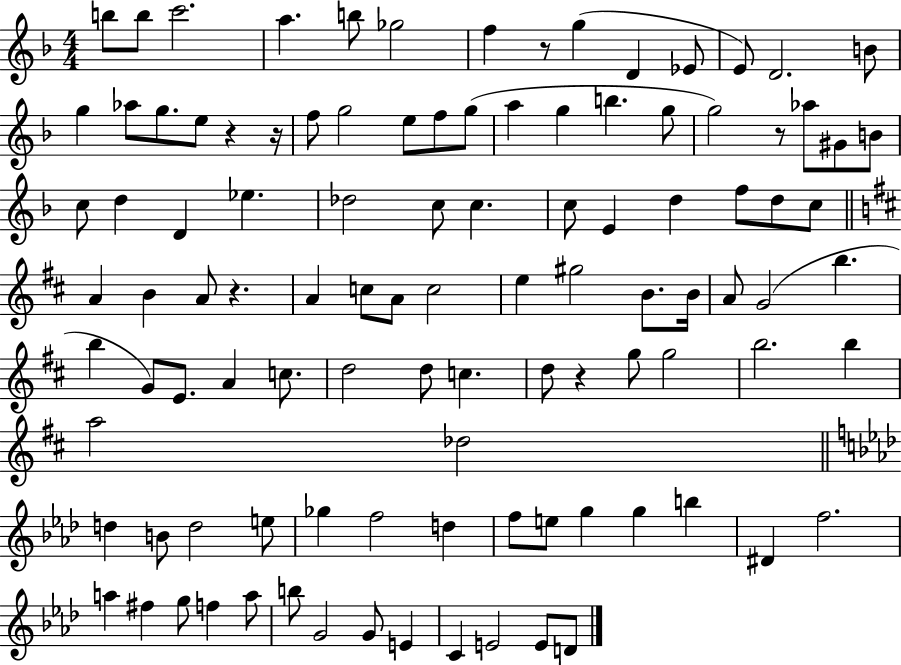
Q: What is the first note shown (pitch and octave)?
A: B5